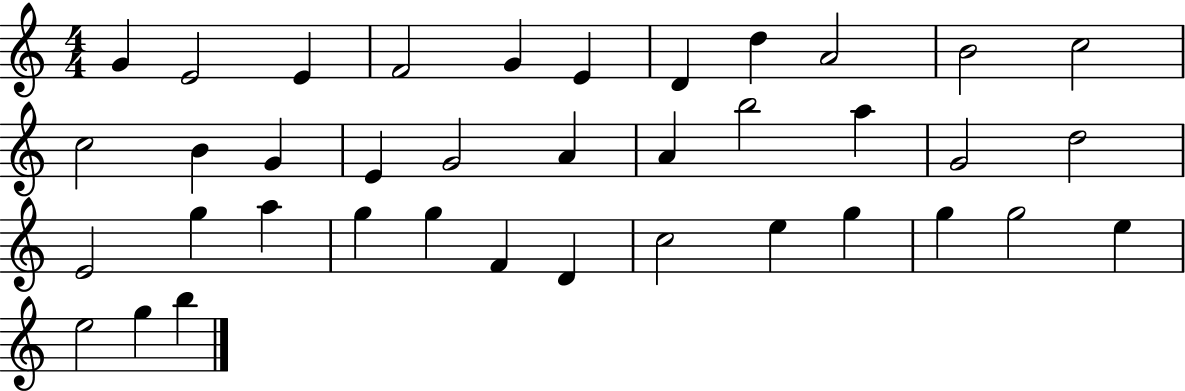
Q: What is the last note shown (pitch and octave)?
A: B5